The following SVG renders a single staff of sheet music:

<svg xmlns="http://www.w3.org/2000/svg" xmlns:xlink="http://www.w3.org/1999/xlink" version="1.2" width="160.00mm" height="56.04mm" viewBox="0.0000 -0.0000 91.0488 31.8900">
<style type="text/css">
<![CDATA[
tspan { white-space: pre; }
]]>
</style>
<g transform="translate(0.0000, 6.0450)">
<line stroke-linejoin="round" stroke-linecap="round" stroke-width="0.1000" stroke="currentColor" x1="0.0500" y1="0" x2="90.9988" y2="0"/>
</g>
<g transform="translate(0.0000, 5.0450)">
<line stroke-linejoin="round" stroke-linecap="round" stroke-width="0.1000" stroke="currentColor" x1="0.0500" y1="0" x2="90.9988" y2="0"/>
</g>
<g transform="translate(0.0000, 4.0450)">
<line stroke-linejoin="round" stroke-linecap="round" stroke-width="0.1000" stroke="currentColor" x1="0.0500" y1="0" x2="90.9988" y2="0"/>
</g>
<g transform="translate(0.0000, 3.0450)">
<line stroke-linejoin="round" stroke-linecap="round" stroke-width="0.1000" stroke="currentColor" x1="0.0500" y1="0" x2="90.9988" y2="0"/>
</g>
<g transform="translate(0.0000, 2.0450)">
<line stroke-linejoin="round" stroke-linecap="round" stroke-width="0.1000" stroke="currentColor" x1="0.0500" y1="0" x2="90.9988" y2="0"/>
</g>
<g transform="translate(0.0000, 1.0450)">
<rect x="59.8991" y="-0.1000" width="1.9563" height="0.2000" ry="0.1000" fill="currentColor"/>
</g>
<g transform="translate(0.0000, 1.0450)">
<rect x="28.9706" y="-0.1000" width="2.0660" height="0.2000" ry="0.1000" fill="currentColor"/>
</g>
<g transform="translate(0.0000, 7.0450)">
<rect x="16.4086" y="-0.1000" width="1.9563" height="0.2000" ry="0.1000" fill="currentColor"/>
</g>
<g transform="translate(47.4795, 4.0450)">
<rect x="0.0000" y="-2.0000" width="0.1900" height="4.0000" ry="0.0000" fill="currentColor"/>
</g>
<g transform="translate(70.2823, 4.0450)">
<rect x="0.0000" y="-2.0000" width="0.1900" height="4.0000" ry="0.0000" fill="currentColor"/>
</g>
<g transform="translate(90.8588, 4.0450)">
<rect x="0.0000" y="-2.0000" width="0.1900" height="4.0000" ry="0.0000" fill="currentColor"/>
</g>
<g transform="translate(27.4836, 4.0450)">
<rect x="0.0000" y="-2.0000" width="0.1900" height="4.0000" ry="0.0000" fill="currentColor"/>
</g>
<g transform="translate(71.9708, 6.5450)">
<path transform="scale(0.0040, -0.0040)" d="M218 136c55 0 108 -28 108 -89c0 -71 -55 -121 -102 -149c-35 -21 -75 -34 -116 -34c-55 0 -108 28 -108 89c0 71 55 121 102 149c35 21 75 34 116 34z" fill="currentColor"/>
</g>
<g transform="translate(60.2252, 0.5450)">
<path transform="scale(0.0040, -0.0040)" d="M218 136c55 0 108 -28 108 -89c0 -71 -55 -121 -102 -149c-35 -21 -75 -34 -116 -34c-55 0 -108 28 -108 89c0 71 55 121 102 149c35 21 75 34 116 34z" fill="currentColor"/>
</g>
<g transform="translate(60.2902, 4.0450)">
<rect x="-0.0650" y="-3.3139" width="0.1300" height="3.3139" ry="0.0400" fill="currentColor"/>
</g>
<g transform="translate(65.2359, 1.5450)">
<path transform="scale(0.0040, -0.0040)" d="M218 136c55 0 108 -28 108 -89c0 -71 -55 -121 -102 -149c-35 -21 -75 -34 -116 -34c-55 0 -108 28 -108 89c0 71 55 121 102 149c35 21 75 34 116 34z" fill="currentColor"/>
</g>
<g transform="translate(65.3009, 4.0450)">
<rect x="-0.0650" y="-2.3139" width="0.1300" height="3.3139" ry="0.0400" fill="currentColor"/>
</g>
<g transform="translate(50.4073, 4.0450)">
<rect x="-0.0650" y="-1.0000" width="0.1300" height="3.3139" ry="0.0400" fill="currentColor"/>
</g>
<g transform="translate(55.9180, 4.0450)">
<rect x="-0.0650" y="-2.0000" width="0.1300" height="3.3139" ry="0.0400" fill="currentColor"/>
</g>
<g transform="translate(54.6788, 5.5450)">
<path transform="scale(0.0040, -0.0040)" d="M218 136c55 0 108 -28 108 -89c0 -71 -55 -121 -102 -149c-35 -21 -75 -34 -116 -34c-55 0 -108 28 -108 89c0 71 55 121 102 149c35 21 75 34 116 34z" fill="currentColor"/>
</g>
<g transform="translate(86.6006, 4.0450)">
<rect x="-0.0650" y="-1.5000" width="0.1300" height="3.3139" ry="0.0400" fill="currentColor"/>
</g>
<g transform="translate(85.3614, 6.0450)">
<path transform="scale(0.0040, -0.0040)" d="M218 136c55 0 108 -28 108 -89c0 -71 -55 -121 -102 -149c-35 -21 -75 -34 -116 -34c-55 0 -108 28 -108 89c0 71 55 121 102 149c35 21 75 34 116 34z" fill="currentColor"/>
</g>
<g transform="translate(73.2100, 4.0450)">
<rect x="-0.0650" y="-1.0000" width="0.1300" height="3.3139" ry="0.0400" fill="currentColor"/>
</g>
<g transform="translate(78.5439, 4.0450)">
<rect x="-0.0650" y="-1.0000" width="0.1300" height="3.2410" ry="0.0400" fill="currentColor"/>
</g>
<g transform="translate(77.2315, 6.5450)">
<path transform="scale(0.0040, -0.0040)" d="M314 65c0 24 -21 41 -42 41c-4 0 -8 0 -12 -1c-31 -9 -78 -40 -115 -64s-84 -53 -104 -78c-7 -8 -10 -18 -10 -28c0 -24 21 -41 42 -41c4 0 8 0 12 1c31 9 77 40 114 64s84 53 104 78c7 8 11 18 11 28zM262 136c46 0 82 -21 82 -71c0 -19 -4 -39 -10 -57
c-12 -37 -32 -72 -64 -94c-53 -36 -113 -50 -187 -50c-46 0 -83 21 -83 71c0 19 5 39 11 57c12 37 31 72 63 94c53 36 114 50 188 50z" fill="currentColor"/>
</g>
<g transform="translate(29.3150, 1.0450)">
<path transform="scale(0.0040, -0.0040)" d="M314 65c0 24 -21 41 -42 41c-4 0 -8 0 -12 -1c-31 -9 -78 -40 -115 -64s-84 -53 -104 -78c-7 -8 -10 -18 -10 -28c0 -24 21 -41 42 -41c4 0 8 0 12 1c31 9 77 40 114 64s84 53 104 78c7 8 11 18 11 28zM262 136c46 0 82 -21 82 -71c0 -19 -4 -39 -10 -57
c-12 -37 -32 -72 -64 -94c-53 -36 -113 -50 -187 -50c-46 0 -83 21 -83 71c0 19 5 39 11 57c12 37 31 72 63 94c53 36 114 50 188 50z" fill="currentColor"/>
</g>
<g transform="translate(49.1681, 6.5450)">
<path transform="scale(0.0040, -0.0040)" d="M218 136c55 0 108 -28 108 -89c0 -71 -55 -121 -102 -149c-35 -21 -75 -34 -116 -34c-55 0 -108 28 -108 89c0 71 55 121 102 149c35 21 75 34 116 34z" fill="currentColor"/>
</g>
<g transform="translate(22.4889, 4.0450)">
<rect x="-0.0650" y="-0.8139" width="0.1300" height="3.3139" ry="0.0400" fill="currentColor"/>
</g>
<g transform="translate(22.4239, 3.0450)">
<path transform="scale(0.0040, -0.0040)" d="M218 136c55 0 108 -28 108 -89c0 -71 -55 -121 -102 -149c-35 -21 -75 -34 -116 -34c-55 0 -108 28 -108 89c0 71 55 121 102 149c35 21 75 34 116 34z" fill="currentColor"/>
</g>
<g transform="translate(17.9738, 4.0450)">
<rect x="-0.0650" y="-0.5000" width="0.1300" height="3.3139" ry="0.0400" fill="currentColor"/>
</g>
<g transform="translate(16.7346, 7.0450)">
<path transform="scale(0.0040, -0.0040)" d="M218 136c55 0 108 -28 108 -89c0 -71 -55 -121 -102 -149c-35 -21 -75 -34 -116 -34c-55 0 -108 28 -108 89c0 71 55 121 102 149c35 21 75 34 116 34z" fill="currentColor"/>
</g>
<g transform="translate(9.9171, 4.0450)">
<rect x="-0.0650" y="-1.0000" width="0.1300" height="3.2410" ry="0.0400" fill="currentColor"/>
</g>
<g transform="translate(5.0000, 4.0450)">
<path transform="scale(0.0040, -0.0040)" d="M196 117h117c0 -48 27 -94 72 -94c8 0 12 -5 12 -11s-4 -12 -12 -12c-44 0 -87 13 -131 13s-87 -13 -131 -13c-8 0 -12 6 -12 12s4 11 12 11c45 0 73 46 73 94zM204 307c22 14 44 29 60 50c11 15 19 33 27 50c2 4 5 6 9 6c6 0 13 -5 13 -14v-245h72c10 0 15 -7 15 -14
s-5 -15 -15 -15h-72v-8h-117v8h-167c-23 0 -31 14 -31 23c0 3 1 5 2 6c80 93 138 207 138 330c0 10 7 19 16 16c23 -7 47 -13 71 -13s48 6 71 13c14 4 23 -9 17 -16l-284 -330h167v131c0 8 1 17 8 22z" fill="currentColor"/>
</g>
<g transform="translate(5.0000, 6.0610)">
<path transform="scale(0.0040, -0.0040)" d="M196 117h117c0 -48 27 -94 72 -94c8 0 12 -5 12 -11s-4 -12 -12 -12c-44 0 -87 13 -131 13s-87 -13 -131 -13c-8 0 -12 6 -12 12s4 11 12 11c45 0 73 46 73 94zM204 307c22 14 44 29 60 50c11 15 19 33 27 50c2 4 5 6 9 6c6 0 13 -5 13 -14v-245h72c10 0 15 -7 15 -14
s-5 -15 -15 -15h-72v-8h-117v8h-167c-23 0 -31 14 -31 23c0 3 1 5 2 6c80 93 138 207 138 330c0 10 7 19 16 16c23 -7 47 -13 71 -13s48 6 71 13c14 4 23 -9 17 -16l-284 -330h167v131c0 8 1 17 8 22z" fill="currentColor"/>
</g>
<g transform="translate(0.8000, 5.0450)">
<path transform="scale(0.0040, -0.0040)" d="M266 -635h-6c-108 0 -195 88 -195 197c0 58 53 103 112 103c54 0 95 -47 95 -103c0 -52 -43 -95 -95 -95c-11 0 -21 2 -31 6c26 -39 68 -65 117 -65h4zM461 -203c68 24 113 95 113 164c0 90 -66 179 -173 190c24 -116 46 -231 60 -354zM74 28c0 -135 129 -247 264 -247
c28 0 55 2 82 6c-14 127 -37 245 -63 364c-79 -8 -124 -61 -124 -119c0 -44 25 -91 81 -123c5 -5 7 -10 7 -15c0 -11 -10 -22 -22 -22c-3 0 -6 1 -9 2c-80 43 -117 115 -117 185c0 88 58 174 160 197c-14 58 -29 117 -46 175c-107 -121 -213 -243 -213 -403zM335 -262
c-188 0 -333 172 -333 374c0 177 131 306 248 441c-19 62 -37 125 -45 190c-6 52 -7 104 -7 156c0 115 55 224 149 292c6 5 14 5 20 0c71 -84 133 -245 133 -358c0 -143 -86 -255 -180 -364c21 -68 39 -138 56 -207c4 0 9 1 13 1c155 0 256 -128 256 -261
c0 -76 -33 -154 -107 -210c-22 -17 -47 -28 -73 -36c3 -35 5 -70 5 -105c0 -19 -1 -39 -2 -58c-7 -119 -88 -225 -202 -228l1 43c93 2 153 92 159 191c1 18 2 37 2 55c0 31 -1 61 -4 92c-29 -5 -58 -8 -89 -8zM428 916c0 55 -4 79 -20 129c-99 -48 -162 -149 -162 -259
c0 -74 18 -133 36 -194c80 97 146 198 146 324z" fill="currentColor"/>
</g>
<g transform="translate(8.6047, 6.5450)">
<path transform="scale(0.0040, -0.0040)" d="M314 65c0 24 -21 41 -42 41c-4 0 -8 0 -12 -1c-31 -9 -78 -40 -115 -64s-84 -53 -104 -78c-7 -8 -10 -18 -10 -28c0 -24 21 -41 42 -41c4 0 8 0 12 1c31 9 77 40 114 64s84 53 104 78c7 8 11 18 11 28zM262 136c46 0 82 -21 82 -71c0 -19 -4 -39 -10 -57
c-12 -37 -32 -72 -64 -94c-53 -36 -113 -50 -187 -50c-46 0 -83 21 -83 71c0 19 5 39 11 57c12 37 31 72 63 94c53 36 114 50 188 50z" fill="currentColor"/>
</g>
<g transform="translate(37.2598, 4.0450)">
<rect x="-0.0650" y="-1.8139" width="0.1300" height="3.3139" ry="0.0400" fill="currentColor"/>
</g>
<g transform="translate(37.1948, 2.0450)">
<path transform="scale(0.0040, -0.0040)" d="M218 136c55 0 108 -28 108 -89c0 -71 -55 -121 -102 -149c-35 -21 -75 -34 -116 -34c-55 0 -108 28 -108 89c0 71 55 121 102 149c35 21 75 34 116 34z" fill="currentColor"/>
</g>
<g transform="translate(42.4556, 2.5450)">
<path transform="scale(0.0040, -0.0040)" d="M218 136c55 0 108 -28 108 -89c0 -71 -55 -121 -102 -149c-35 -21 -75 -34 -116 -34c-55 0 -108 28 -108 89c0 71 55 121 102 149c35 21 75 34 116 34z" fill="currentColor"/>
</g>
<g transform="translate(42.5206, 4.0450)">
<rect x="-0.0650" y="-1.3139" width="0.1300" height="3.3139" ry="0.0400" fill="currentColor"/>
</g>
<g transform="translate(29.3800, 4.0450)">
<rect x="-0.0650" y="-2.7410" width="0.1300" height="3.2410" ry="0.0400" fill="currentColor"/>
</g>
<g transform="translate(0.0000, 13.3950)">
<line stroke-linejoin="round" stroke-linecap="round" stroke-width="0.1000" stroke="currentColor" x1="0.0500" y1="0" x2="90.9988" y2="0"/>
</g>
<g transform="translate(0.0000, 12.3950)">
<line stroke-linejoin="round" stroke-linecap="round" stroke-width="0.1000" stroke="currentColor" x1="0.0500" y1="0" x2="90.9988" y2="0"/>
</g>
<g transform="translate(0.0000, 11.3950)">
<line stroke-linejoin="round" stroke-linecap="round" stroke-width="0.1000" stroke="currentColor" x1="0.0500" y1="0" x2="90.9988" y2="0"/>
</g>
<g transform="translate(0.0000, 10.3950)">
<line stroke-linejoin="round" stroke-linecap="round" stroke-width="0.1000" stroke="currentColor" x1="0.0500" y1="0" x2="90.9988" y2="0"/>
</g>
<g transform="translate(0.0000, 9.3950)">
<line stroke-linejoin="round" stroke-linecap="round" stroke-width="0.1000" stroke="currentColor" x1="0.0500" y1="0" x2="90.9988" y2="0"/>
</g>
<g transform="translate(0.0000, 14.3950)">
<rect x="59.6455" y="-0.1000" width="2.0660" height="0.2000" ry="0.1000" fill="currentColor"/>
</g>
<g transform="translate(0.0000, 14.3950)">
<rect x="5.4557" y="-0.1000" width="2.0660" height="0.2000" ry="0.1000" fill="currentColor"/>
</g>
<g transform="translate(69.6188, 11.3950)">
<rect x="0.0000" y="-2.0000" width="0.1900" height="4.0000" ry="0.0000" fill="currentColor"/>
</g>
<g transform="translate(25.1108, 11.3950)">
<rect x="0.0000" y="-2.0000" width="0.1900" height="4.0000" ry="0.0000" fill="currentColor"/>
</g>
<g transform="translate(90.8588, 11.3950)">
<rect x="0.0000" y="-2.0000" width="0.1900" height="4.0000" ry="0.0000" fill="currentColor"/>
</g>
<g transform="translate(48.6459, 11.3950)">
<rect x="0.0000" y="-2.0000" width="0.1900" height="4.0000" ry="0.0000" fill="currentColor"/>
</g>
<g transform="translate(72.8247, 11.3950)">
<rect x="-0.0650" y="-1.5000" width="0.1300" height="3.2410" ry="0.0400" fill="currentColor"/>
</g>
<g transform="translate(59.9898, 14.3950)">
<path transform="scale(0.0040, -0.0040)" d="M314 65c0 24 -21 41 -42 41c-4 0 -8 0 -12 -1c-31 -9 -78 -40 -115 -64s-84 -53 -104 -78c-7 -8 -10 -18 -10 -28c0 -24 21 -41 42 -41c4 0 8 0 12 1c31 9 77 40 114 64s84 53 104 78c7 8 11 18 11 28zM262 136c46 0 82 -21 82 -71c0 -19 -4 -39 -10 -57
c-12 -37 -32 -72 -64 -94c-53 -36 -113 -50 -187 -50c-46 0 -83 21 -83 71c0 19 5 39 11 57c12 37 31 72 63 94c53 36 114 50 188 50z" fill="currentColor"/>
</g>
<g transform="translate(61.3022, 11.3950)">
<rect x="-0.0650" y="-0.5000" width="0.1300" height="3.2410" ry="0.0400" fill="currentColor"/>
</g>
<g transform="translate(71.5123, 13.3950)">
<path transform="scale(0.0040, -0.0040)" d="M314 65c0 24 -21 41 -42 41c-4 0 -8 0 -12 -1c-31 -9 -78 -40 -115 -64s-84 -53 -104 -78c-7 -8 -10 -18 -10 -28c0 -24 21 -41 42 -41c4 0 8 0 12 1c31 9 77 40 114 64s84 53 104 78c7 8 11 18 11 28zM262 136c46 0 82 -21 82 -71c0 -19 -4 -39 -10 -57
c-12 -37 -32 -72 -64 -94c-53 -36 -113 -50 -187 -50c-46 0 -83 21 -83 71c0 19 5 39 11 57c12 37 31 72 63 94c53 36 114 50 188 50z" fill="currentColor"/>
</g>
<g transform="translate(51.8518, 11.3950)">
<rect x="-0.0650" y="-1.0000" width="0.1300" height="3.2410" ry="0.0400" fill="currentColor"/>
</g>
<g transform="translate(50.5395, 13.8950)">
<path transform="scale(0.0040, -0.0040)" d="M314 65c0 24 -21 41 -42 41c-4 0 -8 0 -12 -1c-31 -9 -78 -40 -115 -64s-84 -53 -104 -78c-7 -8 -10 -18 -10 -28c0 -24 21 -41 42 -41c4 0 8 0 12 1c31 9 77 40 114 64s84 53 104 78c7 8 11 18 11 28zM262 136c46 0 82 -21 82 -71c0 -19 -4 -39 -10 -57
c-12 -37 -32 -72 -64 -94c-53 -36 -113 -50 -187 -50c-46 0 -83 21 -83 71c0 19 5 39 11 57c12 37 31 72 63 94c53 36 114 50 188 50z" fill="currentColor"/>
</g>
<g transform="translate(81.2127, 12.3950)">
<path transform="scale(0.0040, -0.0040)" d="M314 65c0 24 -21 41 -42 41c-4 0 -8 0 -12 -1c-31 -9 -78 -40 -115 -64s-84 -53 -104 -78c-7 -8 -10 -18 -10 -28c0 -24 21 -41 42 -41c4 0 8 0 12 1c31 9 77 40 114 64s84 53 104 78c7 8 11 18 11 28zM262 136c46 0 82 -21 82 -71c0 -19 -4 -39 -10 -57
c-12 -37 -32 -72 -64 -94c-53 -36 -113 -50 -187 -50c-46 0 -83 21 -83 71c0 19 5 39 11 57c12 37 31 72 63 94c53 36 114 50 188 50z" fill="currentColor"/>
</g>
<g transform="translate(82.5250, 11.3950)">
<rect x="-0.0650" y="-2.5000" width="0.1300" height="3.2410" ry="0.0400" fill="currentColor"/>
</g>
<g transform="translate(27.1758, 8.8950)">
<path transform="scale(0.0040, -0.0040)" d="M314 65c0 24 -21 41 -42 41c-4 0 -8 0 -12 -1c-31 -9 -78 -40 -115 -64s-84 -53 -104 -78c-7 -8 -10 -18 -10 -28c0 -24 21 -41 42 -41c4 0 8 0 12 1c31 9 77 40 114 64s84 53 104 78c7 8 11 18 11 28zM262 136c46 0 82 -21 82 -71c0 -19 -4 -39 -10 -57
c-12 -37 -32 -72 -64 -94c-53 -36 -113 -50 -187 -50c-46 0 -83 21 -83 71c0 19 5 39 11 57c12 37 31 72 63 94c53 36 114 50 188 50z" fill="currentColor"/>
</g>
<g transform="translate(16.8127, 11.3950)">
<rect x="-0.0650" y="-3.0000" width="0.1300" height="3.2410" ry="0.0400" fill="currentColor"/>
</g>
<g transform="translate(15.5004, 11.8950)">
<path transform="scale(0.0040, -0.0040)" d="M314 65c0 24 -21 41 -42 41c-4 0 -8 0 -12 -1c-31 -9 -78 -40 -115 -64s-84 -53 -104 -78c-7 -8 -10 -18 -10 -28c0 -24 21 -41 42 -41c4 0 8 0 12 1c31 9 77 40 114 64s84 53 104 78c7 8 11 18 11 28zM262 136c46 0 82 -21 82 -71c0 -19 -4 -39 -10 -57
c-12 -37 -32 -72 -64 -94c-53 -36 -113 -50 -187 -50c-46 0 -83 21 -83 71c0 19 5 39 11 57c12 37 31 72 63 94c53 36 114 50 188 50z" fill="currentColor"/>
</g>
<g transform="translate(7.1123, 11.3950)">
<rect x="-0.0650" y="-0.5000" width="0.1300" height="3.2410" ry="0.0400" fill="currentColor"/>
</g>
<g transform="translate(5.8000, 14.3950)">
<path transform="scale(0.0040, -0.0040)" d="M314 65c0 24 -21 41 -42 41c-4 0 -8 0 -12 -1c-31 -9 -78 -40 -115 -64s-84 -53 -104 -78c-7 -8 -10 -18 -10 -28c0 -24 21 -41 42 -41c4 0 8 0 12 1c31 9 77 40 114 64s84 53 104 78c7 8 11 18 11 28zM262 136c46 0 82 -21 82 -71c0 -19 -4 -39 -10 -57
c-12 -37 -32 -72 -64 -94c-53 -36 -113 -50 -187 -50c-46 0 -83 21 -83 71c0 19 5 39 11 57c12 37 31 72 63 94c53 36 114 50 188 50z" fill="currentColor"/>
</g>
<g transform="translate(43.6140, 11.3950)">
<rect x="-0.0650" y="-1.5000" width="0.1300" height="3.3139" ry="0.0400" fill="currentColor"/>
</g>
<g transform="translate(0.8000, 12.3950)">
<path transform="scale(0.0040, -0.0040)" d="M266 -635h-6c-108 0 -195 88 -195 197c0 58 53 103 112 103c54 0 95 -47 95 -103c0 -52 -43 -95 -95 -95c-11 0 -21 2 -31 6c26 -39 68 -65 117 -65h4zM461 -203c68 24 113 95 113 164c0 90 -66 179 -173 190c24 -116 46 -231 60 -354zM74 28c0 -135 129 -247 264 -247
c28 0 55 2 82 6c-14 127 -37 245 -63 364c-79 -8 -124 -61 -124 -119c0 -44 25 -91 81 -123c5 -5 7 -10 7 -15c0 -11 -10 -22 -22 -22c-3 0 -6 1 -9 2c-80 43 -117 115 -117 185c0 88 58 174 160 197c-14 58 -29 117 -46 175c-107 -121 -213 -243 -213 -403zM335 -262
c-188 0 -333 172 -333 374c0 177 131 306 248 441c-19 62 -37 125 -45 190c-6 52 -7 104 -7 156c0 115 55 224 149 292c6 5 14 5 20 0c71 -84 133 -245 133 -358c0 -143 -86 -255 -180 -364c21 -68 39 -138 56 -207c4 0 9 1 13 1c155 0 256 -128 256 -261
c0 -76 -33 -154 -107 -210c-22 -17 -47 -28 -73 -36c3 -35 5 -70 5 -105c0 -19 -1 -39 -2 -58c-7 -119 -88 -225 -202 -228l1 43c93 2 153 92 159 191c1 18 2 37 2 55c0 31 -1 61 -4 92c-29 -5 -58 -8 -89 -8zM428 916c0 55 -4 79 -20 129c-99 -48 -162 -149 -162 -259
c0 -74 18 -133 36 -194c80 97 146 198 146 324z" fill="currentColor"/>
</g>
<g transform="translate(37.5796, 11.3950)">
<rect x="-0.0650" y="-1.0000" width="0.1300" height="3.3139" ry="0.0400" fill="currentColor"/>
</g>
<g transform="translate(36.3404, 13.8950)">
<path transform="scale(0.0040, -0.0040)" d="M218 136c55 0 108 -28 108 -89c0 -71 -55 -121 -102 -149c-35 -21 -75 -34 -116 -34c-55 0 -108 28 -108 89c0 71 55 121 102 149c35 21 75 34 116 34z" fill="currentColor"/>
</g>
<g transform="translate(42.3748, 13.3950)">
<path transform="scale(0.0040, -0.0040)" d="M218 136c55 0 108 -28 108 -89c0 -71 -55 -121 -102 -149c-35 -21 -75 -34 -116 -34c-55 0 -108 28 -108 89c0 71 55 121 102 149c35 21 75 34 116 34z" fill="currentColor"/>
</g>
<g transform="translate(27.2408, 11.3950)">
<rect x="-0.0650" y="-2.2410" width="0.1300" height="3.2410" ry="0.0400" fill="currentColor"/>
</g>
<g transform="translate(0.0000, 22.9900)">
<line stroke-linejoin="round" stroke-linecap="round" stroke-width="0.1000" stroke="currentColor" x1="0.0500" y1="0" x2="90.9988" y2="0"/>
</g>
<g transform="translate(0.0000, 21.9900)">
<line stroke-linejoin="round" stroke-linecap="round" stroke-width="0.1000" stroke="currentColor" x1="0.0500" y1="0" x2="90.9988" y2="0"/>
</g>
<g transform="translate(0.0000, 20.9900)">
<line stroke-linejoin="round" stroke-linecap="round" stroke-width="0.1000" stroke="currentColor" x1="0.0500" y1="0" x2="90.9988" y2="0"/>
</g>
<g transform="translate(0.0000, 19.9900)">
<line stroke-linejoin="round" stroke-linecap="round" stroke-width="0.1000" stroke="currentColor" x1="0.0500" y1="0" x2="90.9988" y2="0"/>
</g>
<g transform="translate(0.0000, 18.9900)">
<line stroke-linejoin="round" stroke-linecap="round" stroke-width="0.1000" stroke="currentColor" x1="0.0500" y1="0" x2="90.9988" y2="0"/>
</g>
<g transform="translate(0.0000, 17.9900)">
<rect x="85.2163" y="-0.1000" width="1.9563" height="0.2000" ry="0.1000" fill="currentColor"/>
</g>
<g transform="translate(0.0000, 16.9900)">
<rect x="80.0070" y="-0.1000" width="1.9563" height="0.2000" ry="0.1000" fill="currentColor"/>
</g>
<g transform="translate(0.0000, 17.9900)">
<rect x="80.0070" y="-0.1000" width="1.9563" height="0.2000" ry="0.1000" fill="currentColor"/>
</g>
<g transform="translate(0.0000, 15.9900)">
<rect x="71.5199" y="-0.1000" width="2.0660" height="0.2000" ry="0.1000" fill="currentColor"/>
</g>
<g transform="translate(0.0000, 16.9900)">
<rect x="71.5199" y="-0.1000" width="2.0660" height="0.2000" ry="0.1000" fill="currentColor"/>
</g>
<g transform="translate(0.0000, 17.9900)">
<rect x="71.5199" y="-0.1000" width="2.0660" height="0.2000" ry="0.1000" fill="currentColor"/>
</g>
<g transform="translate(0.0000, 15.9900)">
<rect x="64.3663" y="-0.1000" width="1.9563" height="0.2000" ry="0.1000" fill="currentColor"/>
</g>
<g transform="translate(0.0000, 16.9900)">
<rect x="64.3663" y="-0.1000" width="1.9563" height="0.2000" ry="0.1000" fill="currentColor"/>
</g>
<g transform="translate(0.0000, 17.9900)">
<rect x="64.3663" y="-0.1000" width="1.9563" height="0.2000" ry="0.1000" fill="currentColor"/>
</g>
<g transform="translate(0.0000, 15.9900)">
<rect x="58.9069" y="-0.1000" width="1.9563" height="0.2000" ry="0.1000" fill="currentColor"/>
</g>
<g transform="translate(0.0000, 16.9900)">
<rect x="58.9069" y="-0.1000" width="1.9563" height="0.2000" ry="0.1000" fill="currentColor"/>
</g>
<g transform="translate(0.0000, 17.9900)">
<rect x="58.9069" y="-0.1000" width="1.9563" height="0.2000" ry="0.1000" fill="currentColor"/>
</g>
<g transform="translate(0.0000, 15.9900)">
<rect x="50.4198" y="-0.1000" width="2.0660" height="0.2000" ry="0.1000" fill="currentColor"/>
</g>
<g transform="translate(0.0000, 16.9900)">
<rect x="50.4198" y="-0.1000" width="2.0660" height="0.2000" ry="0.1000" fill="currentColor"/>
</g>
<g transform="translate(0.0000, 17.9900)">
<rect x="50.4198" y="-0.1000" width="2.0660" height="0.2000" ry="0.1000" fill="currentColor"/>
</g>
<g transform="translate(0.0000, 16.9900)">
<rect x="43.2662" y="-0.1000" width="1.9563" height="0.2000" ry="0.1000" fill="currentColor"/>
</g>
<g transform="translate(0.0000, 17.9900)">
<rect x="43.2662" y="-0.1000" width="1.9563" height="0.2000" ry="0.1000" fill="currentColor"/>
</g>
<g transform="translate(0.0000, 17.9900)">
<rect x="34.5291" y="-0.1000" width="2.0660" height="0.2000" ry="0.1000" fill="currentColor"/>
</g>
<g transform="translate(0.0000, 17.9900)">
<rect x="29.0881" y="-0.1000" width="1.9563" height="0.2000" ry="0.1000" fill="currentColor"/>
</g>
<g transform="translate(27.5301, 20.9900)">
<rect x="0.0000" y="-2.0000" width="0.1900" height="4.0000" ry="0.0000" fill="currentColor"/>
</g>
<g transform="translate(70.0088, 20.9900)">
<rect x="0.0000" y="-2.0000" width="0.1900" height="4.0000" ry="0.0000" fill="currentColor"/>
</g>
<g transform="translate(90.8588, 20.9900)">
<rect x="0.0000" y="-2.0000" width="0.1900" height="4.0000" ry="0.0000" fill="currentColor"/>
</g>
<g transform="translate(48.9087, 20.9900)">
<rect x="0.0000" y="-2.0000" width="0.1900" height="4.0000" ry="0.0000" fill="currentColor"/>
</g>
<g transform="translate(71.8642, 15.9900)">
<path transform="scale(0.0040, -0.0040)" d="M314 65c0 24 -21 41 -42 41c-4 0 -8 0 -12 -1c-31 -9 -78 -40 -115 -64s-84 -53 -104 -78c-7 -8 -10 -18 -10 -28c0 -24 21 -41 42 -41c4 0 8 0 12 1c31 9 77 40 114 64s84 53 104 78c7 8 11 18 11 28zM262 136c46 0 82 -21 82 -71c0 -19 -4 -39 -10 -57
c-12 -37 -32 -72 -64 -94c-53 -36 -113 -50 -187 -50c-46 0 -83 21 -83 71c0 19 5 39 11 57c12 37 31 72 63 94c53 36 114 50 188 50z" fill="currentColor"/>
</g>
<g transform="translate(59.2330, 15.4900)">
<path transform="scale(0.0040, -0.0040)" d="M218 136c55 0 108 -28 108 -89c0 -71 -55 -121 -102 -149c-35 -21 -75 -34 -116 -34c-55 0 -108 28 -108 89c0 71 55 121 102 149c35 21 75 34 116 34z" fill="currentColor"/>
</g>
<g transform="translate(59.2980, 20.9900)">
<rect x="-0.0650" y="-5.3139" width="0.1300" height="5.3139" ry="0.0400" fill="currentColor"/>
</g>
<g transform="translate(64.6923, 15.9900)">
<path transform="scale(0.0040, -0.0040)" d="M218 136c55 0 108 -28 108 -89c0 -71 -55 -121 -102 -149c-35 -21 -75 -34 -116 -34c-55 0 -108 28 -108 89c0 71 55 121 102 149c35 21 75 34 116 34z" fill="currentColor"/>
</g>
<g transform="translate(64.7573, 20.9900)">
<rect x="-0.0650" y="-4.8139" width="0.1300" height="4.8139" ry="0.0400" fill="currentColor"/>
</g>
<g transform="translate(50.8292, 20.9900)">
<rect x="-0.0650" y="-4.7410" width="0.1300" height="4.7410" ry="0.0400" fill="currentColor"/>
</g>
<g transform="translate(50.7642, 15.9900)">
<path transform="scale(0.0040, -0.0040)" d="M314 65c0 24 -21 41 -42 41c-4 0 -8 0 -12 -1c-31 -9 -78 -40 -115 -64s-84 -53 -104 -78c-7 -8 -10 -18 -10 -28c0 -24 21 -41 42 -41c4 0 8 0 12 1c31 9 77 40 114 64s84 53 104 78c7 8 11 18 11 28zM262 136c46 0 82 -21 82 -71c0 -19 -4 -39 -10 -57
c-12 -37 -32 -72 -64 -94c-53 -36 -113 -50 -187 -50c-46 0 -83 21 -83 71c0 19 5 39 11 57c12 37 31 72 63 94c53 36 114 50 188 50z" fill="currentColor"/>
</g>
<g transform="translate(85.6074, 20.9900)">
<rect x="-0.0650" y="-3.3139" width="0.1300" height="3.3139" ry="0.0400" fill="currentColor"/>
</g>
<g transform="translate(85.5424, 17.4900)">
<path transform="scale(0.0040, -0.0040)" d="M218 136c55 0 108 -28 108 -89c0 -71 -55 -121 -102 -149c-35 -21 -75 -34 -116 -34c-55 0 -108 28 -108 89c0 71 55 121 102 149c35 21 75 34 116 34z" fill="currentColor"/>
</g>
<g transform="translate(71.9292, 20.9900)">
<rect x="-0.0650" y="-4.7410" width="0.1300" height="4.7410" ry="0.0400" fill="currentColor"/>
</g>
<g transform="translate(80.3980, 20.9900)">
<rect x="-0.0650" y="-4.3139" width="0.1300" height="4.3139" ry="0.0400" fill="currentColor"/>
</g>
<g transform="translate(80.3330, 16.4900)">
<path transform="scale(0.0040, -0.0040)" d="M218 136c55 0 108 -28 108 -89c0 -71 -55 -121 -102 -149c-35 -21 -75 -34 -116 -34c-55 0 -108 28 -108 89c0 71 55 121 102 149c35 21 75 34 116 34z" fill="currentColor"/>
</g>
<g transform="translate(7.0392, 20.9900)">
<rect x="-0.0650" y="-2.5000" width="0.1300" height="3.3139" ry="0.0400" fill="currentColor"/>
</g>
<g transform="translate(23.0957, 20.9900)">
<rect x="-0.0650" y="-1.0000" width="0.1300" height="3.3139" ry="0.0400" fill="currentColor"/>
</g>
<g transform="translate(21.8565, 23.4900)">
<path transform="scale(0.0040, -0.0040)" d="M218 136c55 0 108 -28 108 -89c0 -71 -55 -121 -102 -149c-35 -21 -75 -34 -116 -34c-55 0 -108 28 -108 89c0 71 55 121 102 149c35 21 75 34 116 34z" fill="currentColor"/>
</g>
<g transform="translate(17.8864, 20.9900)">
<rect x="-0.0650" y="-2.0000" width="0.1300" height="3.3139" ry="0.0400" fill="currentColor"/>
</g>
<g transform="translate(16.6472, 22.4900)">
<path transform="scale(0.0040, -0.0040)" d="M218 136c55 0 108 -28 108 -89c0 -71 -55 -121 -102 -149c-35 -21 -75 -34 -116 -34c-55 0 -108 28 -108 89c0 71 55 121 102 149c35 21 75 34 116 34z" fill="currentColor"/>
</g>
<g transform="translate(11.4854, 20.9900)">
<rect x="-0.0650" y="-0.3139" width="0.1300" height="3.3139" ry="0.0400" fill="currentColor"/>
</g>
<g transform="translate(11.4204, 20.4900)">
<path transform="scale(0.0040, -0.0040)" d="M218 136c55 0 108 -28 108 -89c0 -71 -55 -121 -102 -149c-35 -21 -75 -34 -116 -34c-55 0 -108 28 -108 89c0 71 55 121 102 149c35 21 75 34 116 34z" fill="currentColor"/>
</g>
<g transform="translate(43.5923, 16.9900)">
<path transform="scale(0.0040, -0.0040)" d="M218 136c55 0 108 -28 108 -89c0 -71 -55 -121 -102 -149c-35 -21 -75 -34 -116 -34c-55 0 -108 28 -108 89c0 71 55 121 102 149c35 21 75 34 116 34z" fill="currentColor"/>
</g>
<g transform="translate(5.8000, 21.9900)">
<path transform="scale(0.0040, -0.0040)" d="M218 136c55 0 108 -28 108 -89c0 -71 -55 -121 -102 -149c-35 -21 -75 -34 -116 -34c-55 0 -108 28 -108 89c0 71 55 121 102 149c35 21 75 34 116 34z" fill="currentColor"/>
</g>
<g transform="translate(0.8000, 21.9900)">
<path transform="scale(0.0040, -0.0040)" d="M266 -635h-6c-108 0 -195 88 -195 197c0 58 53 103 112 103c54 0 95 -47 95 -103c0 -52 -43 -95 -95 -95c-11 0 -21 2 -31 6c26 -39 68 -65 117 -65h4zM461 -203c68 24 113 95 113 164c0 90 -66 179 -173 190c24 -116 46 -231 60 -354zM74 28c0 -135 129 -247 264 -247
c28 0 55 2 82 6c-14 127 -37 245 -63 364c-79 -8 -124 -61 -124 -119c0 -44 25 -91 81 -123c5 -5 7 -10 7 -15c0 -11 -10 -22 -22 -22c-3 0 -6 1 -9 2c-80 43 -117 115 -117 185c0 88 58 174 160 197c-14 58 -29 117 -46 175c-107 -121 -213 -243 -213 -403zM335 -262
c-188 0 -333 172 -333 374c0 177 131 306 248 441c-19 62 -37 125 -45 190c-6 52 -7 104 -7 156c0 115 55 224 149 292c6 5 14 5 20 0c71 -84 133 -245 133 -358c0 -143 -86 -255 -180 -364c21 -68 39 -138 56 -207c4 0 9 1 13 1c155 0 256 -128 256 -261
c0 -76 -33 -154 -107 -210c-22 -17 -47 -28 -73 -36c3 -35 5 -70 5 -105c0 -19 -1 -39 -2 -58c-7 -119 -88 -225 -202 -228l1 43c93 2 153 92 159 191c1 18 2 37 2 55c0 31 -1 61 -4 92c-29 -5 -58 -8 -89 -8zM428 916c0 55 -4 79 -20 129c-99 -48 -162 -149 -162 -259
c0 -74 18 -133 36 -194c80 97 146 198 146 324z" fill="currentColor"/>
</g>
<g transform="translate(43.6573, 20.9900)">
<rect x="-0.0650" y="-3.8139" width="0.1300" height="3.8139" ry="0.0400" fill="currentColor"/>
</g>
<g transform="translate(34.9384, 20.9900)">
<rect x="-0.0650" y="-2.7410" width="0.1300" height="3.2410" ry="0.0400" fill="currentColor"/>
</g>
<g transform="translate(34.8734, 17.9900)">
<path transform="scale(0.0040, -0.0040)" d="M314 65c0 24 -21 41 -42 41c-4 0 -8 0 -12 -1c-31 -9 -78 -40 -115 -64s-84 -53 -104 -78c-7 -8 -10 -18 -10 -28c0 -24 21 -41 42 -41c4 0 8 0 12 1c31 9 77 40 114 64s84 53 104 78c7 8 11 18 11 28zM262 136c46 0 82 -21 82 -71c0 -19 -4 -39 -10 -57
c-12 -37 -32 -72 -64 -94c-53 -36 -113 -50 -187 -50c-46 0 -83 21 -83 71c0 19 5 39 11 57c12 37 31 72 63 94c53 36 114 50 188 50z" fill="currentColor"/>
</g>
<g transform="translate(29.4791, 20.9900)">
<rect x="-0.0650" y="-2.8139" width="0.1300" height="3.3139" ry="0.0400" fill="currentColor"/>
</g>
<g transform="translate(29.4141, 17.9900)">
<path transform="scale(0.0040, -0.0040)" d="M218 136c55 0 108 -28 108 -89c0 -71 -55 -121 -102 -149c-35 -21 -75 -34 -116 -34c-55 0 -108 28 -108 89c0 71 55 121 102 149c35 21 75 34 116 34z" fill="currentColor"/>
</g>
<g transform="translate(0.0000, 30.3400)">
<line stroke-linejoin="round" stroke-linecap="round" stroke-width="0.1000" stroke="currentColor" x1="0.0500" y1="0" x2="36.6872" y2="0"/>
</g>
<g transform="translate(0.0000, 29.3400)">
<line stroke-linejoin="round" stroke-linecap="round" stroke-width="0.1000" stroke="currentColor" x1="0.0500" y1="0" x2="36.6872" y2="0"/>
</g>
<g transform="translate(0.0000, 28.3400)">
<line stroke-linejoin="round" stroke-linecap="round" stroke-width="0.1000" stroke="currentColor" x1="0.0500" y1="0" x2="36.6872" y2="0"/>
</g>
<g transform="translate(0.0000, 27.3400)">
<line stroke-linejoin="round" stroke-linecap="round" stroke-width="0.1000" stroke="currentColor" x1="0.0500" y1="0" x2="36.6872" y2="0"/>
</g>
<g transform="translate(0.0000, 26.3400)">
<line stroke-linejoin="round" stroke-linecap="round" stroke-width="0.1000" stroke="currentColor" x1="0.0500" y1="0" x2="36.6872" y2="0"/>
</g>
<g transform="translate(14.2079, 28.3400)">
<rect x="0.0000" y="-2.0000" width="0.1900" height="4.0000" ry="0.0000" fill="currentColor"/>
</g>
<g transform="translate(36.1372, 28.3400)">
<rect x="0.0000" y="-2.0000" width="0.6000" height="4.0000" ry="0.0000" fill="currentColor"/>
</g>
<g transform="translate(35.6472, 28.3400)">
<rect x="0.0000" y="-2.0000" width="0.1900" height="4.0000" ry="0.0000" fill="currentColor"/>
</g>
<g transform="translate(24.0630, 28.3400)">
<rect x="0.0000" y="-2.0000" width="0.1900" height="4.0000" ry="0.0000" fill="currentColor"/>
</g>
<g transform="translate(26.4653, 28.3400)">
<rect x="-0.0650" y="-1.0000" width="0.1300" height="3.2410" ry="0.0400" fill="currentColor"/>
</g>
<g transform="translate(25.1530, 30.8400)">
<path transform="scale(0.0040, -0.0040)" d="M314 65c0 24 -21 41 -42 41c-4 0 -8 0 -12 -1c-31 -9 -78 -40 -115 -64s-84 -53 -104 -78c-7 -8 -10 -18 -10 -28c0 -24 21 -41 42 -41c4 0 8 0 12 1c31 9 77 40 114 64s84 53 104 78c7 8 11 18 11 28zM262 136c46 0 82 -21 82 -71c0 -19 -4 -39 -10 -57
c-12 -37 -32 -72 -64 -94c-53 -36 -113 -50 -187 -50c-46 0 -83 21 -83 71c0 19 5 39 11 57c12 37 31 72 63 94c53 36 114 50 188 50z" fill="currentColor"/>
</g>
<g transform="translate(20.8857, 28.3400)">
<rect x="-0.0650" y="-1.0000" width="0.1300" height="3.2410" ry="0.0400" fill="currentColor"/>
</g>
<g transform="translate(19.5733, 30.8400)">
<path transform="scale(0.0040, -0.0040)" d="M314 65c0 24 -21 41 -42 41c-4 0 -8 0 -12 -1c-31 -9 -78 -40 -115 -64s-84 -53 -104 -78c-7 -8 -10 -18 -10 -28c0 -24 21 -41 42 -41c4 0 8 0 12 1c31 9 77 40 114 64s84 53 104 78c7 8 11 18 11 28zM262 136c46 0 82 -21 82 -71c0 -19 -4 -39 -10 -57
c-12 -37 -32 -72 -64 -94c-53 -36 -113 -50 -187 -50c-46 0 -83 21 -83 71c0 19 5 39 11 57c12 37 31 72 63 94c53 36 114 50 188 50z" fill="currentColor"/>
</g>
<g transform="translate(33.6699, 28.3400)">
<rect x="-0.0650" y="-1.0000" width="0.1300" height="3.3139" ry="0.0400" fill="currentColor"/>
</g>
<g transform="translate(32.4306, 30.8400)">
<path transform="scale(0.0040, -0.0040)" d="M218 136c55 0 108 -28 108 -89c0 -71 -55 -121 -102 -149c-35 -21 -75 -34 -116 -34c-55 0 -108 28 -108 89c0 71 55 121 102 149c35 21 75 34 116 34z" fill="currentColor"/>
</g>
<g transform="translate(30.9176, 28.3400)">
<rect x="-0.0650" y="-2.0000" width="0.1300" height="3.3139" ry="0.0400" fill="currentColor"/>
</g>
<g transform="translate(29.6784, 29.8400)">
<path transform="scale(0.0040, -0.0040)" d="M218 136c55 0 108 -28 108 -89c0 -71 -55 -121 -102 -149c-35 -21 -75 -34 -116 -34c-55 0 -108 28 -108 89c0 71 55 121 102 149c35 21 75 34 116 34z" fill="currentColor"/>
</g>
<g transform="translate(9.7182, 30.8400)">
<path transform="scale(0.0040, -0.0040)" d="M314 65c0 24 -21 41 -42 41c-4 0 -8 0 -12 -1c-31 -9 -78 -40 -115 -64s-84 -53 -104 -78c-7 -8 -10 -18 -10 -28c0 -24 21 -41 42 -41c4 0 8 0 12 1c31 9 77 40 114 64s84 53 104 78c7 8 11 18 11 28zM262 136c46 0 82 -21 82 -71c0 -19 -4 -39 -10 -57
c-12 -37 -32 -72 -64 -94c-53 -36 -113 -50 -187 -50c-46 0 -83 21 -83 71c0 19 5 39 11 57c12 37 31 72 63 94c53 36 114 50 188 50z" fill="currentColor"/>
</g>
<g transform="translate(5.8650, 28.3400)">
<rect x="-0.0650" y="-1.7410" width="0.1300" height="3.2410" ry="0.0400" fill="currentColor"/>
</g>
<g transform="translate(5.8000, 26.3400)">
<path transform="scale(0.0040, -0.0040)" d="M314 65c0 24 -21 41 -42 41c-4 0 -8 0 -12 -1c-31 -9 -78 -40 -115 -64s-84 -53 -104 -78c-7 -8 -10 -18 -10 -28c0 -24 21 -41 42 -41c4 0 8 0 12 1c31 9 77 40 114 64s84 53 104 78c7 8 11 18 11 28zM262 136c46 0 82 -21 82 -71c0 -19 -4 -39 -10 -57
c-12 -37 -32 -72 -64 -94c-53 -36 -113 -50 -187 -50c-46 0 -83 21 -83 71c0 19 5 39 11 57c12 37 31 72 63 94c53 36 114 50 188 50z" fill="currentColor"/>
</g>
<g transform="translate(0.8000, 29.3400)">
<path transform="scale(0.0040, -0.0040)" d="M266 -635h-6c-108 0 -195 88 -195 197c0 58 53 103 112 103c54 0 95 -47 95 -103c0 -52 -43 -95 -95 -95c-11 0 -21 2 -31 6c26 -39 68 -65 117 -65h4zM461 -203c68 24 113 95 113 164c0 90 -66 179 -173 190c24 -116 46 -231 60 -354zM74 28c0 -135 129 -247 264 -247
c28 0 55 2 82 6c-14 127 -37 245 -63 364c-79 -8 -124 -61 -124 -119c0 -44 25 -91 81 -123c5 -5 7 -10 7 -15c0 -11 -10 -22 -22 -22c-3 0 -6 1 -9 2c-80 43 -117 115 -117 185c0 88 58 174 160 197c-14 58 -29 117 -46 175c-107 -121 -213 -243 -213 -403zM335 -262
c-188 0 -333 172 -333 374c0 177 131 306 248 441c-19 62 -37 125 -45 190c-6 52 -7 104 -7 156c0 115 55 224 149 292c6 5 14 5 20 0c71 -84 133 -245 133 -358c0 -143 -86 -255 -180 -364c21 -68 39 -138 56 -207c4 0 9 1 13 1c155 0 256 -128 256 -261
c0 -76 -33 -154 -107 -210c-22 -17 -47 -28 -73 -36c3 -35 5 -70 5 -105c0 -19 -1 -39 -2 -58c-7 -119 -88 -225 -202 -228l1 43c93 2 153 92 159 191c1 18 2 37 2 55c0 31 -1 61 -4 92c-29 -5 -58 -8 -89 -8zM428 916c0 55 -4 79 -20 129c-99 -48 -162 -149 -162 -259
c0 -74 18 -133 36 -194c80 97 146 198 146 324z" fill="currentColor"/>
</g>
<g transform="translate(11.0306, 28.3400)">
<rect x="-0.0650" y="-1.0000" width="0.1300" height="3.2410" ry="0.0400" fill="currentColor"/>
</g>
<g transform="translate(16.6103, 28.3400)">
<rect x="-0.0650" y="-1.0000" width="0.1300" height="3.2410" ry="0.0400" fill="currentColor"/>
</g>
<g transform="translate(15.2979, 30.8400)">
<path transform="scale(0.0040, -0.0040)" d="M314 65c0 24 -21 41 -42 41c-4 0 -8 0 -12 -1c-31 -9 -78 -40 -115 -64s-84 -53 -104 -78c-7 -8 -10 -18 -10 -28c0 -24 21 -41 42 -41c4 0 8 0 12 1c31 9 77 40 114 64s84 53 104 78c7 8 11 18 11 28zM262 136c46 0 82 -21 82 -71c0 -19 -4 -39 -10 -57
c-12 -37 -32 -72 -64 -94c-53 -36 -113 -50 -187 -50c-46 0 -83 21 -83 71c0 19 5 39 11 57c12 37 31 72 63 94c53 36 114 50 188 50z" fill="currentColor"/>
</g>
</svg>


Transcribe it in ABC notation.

X:1
T:
M:4/4
L:1/8
K:C
D4 C2 d2 | a4 f2 e2 | D2 F2 b2 g2 | D2 D4 E2 |
C4 A4 | g4 D2 E2 | D4 C4 | E4 G4 |
G2 c2 F2 D2 | a2 a4 c'2 | e'4 f'2 e'2 | e'4 d'2 b2 |
f4 D4 | D4 D4 | D4 F2 D2 |]